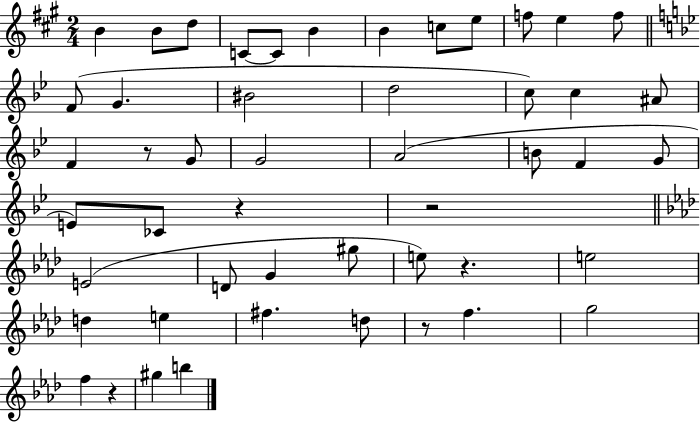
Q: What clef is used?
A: treble